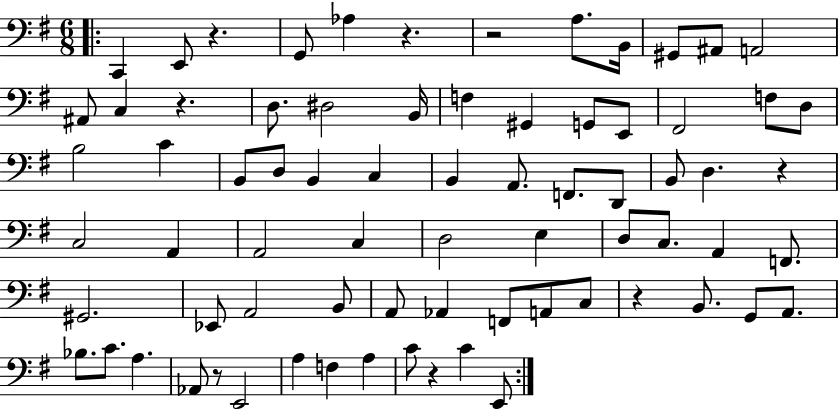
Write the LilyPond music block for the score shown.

{
  \clef bass
  \numericTimeSignature
  \time 6/8
  \key g \major
  \repeat volta 2 { \bar ".|:" c,4 e,8 r4. | g,8 aes4 r4. | r2 a8. b,16 | gis,8 ais,8 a,2 | \break ais,8 c4 r4. | d8. dis2 b,16 | f4 gis,4 g,8 e,8 | fis,2 f8 d8 | \break b2 c'4 | b,8 d8 b,4 c4 | b,4 a,8. f,8. d,8 | b,8 d4. r4 | \break c2 a,4 | a,2 c4 | d2 e4 | d8 c8. a,4 f,8. | \break gis,2. | ees,8 a,2 b,8 | a,8 aes,4 f,8 a,8 c8 | r4 b,8. g,8 a,8. | \break bes8. c'8. a4. | aes,8 r8 e,2 | a4 f4 a4 | c'8 r4 c'4 e,8 | \break }
}